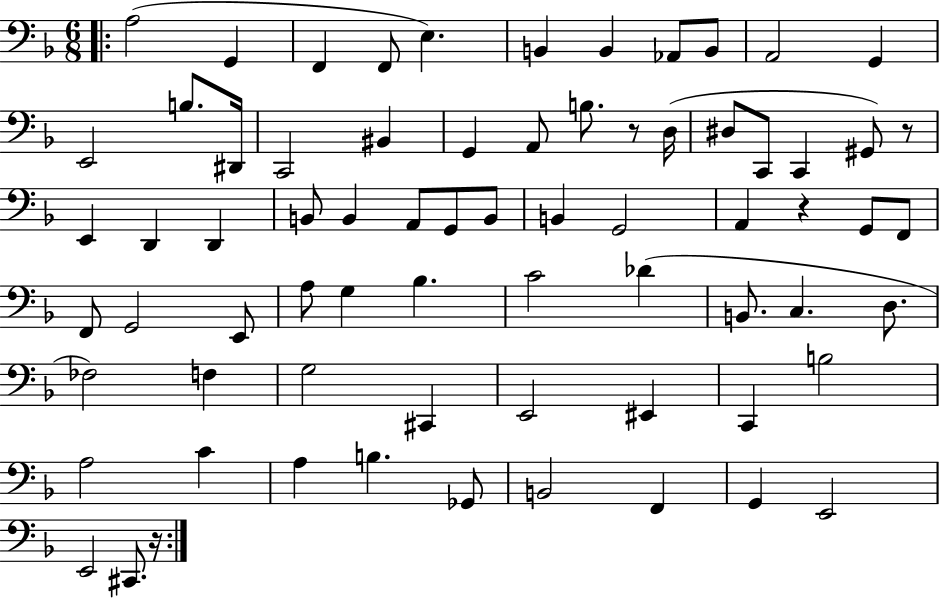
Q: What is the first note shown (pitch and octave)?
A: A3